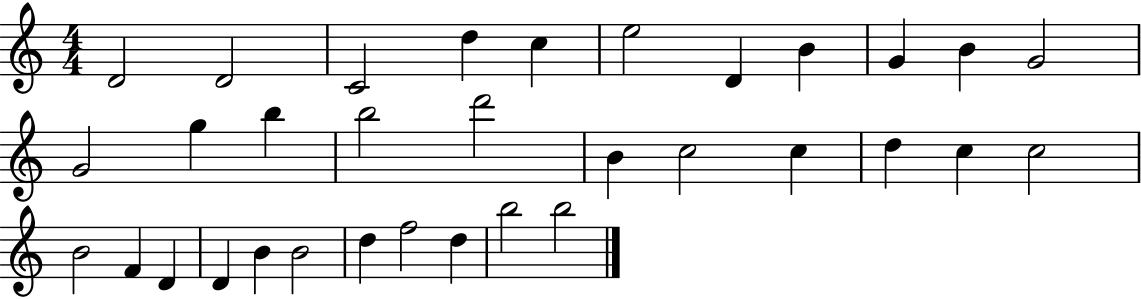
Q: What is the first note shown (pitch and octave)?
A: D4